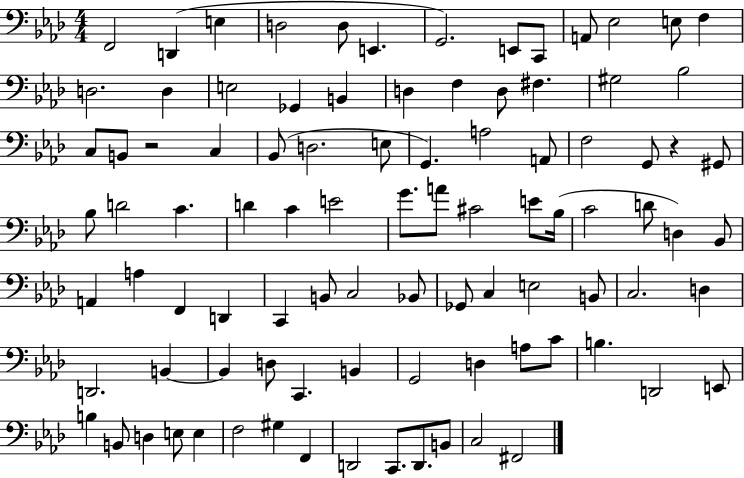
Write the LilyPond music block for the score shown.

{
  \clef bass
  \numericTimeSignature
  \time 4/4
  \key aes \major
  f,2 d,4( e4 | d2 d8 e,4. | g,2.) e,8 c,8 | a,8 ees2 e8 f4 | \break d2. d4 | e2 ges,4 b,4 | d4 f4 d8 fis4. | gis2 bes2 | \break c8 b,8 r2 c4 | bes,8( d2. e8 | g,4.) a2 a,8 | f2 g,8 r4 gis,8 | \break bes8 d'2 c'4. | d'4 c'4 e'2 | g'8. a'8 cis'2 e'8 bes16( | c'2 d'8 d4) bes,8 | \break a,4 a4 f,4 d,4 | c,4 b,8 c2 bes,8 | ges,8 c4 e2 b,8 | c2. d4 | \break d,2. b,4~ | b,4 d8 c,4. b,4 | g,2 d4 a8 c'8 | b4. d,2 e,8 | \break b4 b,8 d4 e8 e4 | f2 gis4 f,4 | d,2 c,8. d,8. b,8 | c2 fis,2 | \break \bar "|."
}